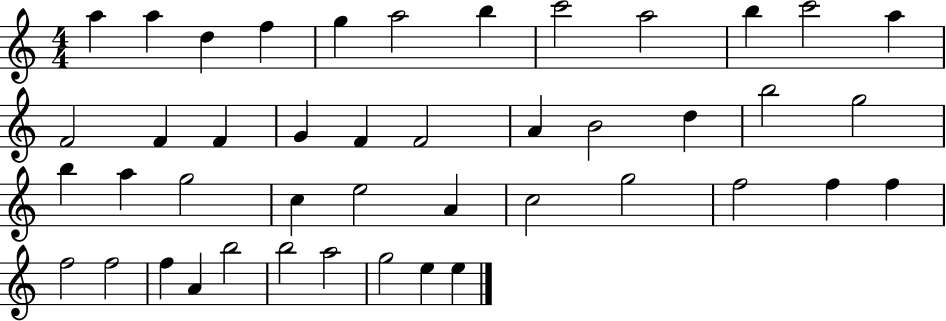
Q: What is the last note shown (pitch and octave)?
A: E5